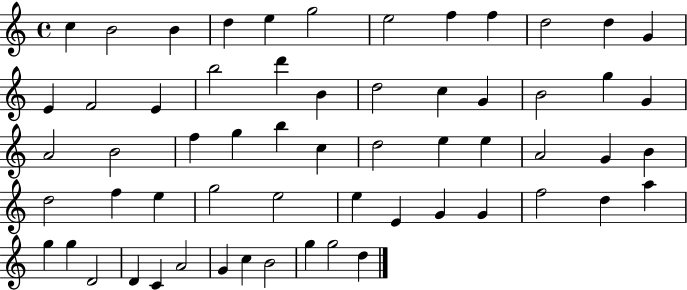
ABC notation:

X:1
T:
M:C
L:1/8
K:C
c2 B4 B2 | d2 e2 g4 | e4 f2 f2 | d4 d2 G2 |
E2 F4 E2 | b4 d'2 B2 | d4 c2 G2 | B4 g2 G2 |
A4 B4 | f2 g2 b2 c2 | d4 e2 e2 | A4 G2 B2 |
d4 f2 e2 | g4 e4 | e2 E2 G2 G2 | f4 d2 a2 |
g2 g2 D4 | D2 C2 A4 | G2 c2 B4 | g2 g4 d2 |]